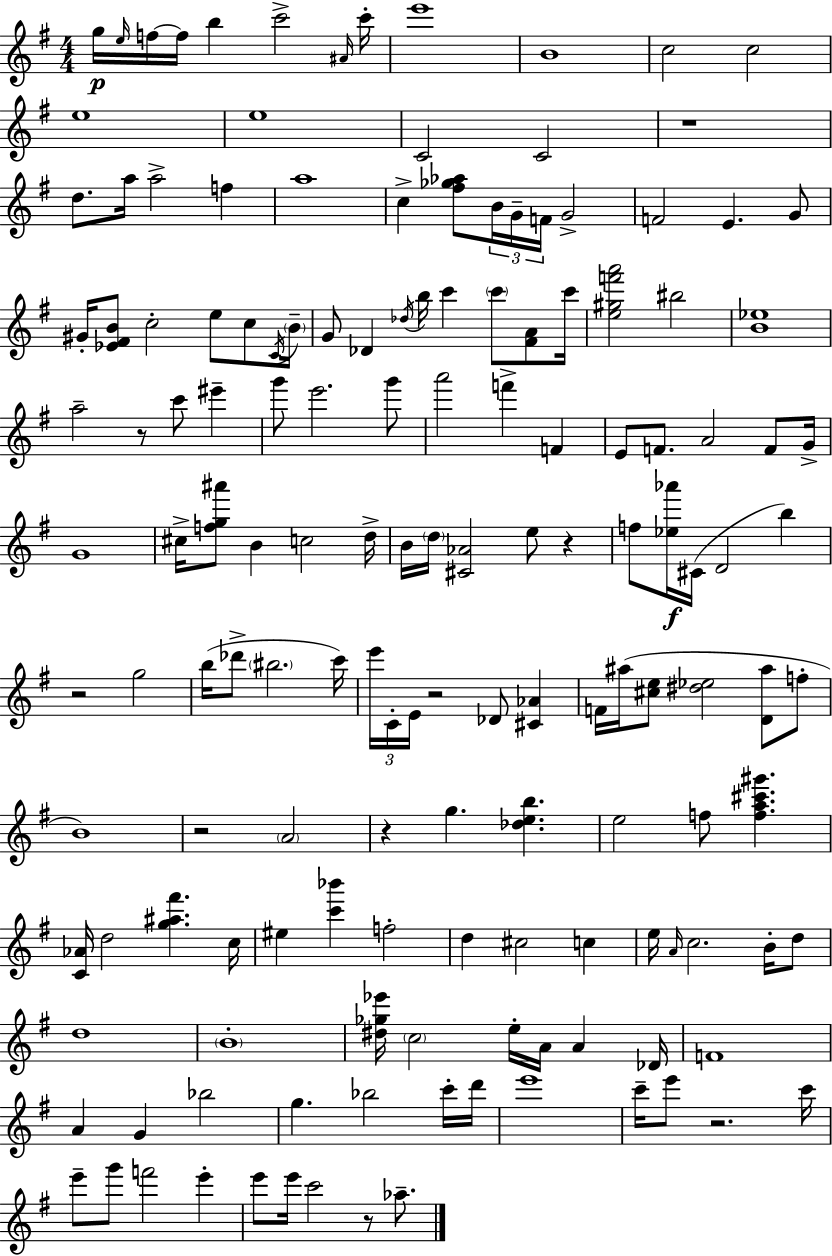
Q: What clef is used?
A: treble